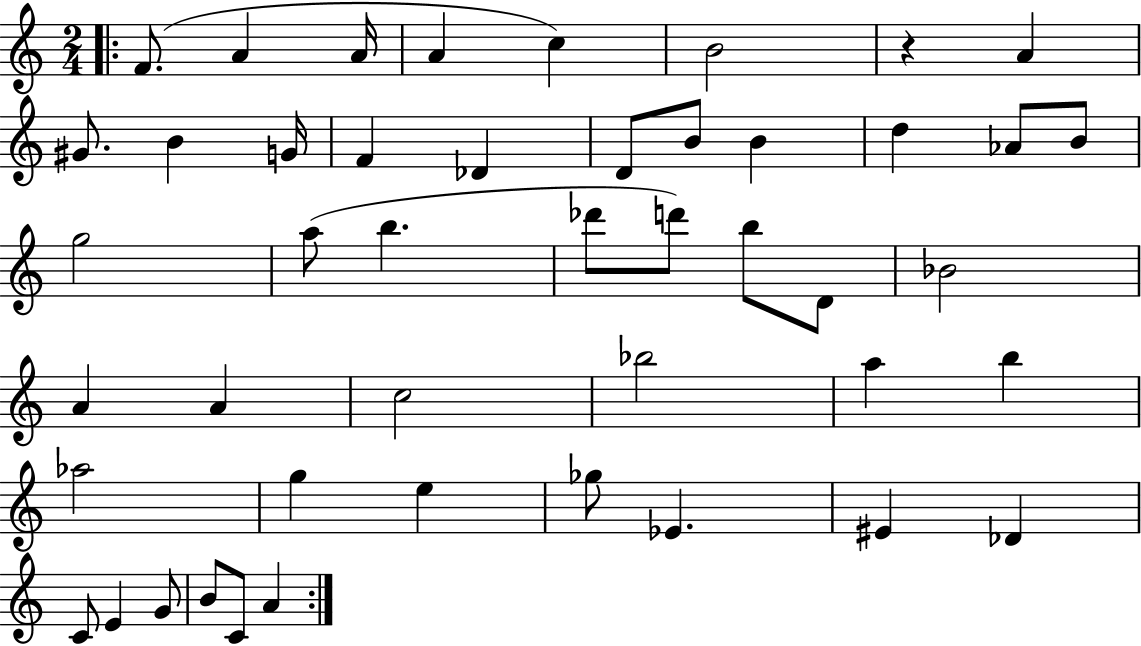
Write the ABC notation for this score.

X:1
T:
M:2/4
L:1/8
K:C
|: (F3/2 A2 A/2 | A2 c2) | B4 | z2 A2 |
^G3/2 B2 =G/2 | F2 _D2 | D B B2 | d2 _A B |
g4 | (a b3 | _d' =d') b =D | _B4 |
A2 A2 | c4 | _b4 | a2 b2 |
_a4 | g2 e2 | _g _E3 | ^E2 _D2 |
C E2 G | B C A2 :|